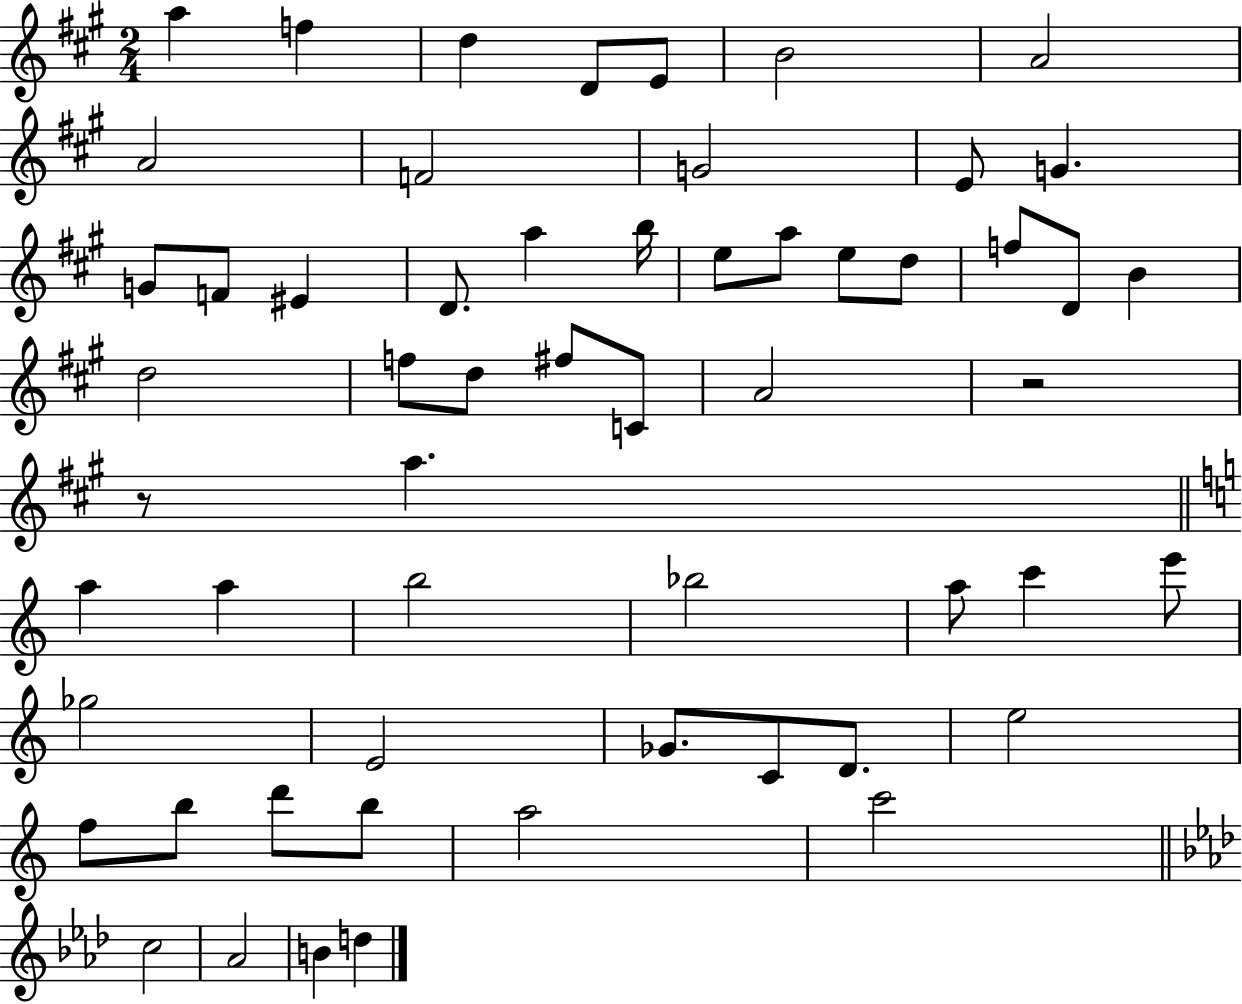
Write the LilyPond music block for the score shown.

{
  \clef treble
  \numericTimeSignature
  \time 2/4
  \key a \major
  a''4 f''4 | d''4 d'8 e'8 | b'2 | a'2 | \break a'2 | f'2 | g'2 | e'8 g'4. | \break g'8 f'8 eis'4 | d'8. a''4 b''16 | e''8 a''8 e''8 d''8 | f''8 d'8 b'4 | \break d''2 | f''8 d''8 fis''8 c'8 | a'2 | r2 | \break r8 a''4. | \bar "||" \break \key c \major a''4 a''4 | b''2 | bes''2 | a''8 c'''4 e'''8 | \break ges''2 | e'2 | ges'8. c'8 d'8. | e''2 | \break f''8 b''8 d'''8 b''8 | a''2 | c'''2 | \bar "||" \break \key f \minor c''2 | aes'2 | b'4 d''4 | \bar "|."
}